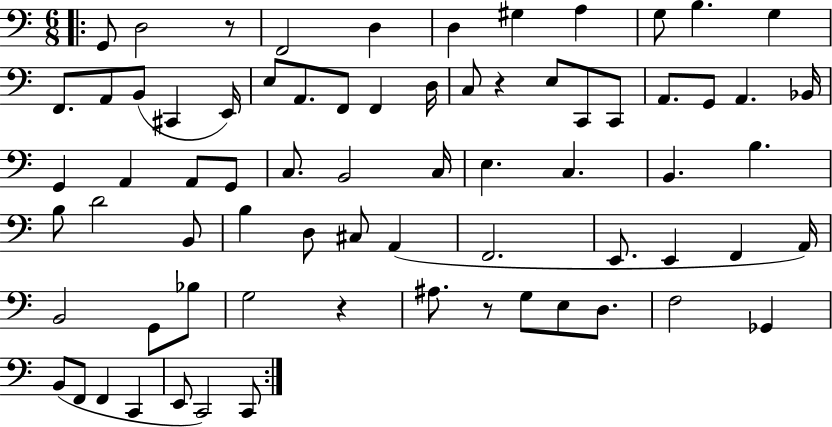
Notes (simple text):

G2/e D3/h R/e F2/h D3/q D3/q G#3/q A3/q G3/e B3/q. G3/q F2/e. A2/e B2/e C#2/q E2/s E3/e A2/e. F2/e F2/q D3/s C3/e R/q E3/e C2/e C2/e A2/e. G2/e A2/q. Bb2/s G2/q A2/q A2/e G2/e C3/e. B2/h C3/s E3/q. C3/q. B2/q. B3/q. B3/e D4/h B2/e B3/q D3/e C#3/e A2/q F2/h. E2/e. E2/q F2/q A2/s B2/h G2/e Bb3/e G3/h R/q A#3/e. R/e G3/e E3/e D3/e. F3/h Gb2/q B2/e F2/e F2/q C2/q E2/e C2/h C2/e